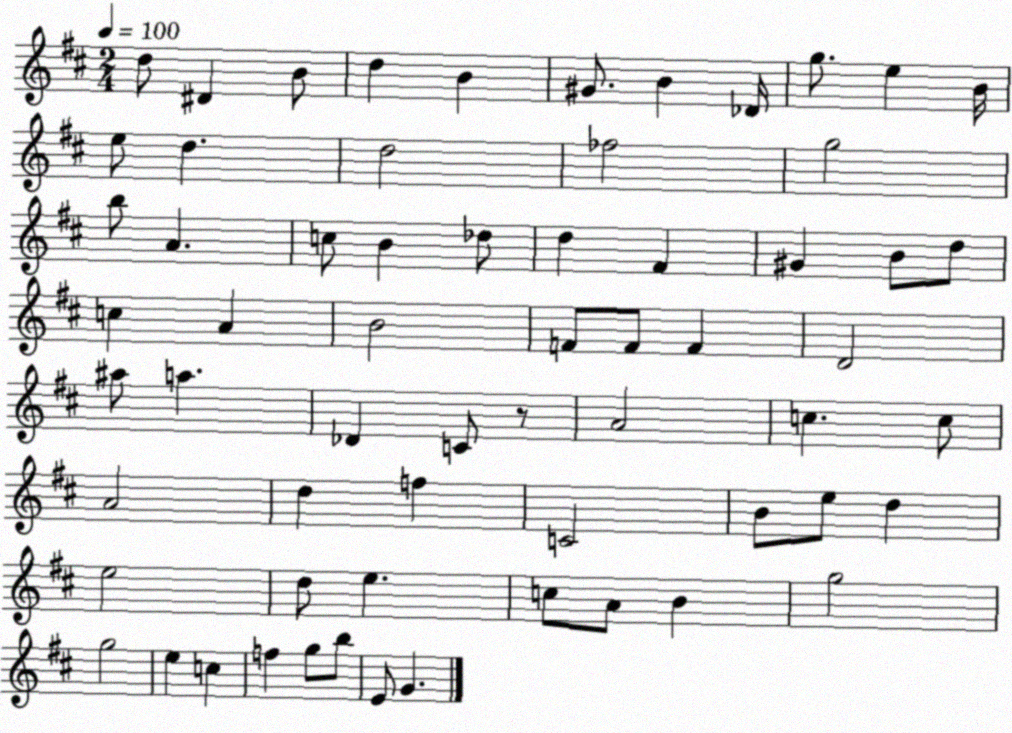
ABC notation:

X:1
T:
M:2/4
L:1/8
Q:1/4=100
K:D
d ^D2 B | d2 B2 | ^G3/2 B2 _D/2 | g3/2 e2 B/2 |
e d3 | d4 | _f4 | g4 |
b A3 | =c B2 _d | d2 F2 | ^G2 B d |
=c2 A2 | B4 | =F =F =F2 | D4 |
^a =a3 | _D2 =C z | A4 | =c3 =c |
A4 | d2 =f2 | =C4 | B e d2 |
e4 | d e3 | =c A B2 | g4 |
g4 | e2 =c2 | =f2 g b | E G3 |]